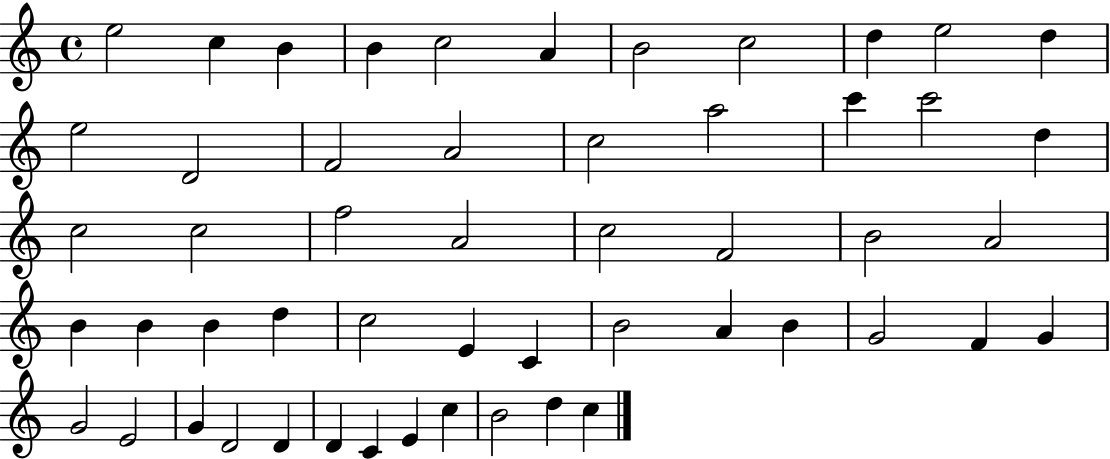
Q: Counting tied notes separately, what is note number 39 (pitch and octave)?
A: G4